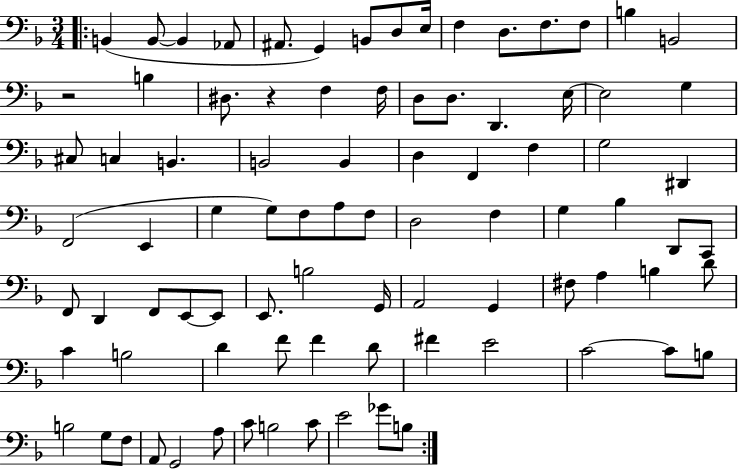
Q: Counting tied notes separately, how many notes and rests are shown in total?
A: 87